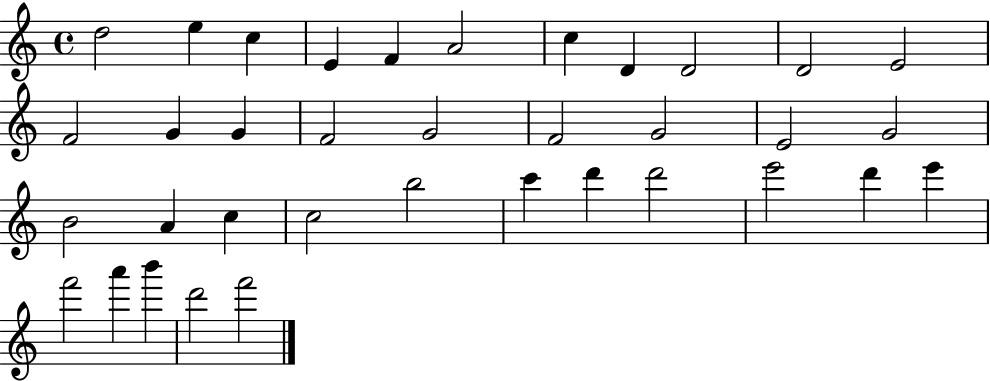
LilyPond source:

{
  \clef treble
  \time 4/4
  \defaultTimeSignature
  \key c \major
  d''2 e''4 c''4 | e'4 f'4 a'2 | c''4 d'4 d'2 | d'2 e'2 | \break f'2 g'4 g'4 | f'2 g'2 | f'2 g'2 | e'2 g'2 | \break b'2 a'4 c''4 | c''2 b''2 | c'''4 d'''4 d'''2 | e'''2 d'''4 e'''4 | \break f'''2 a'''4 b'''4 | d'''2 f'''2 | \bar "|."
}